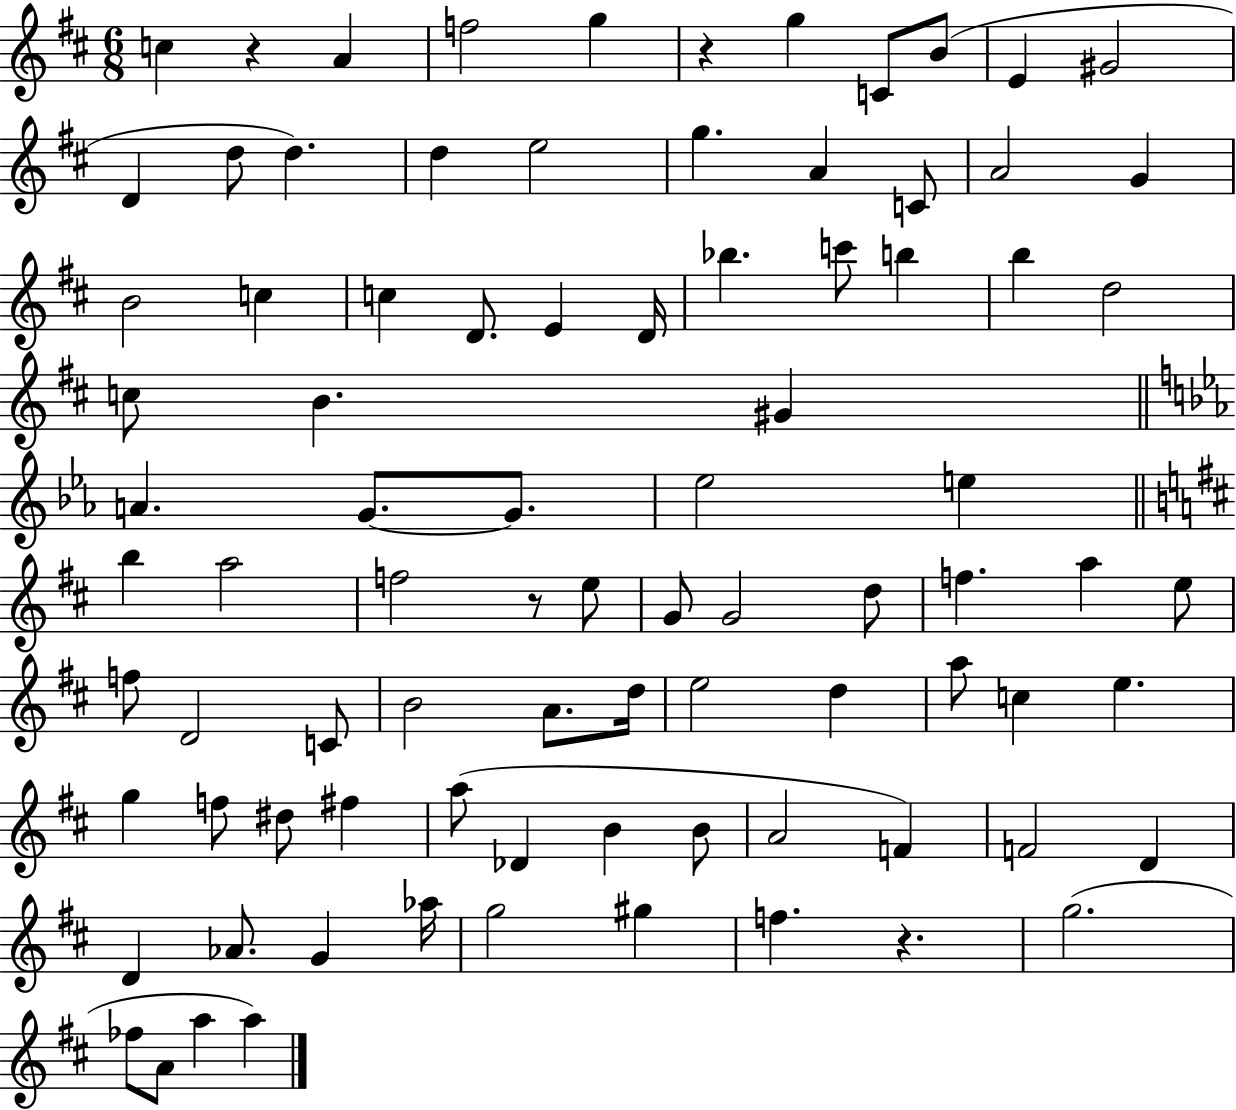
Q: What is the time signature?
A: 6/8